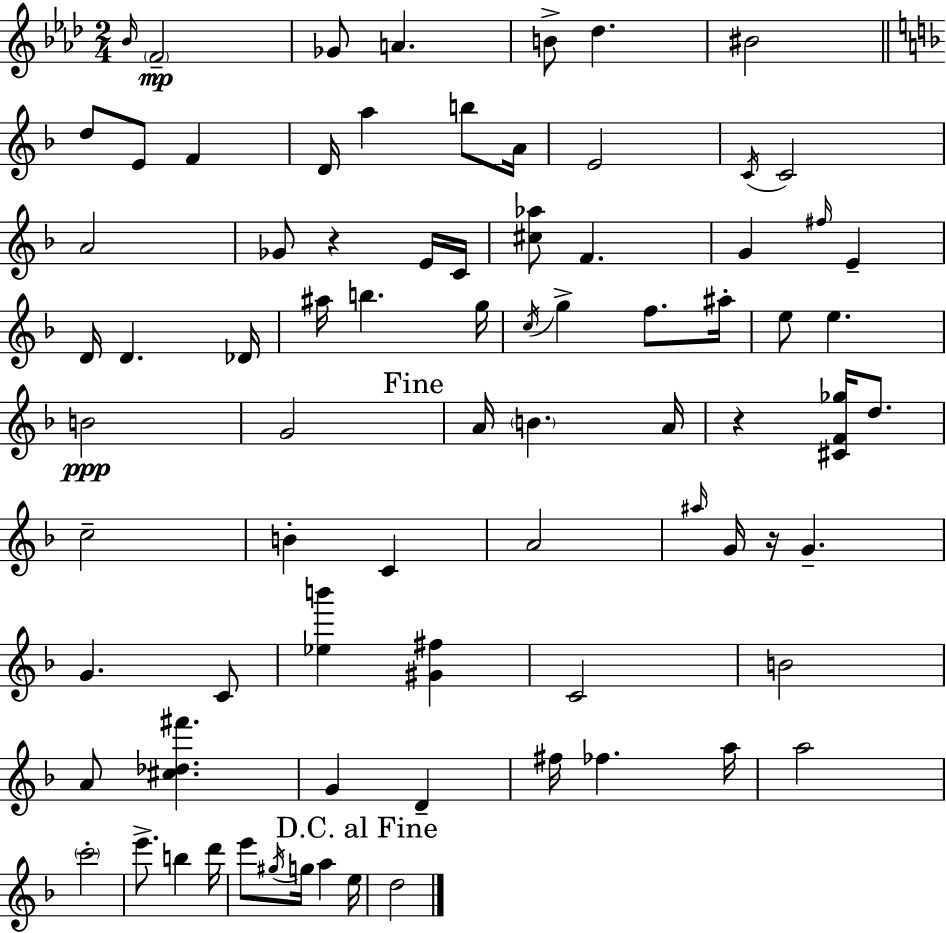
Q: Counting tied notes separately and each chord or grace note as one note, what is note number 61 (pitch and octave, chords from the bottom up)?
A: G4